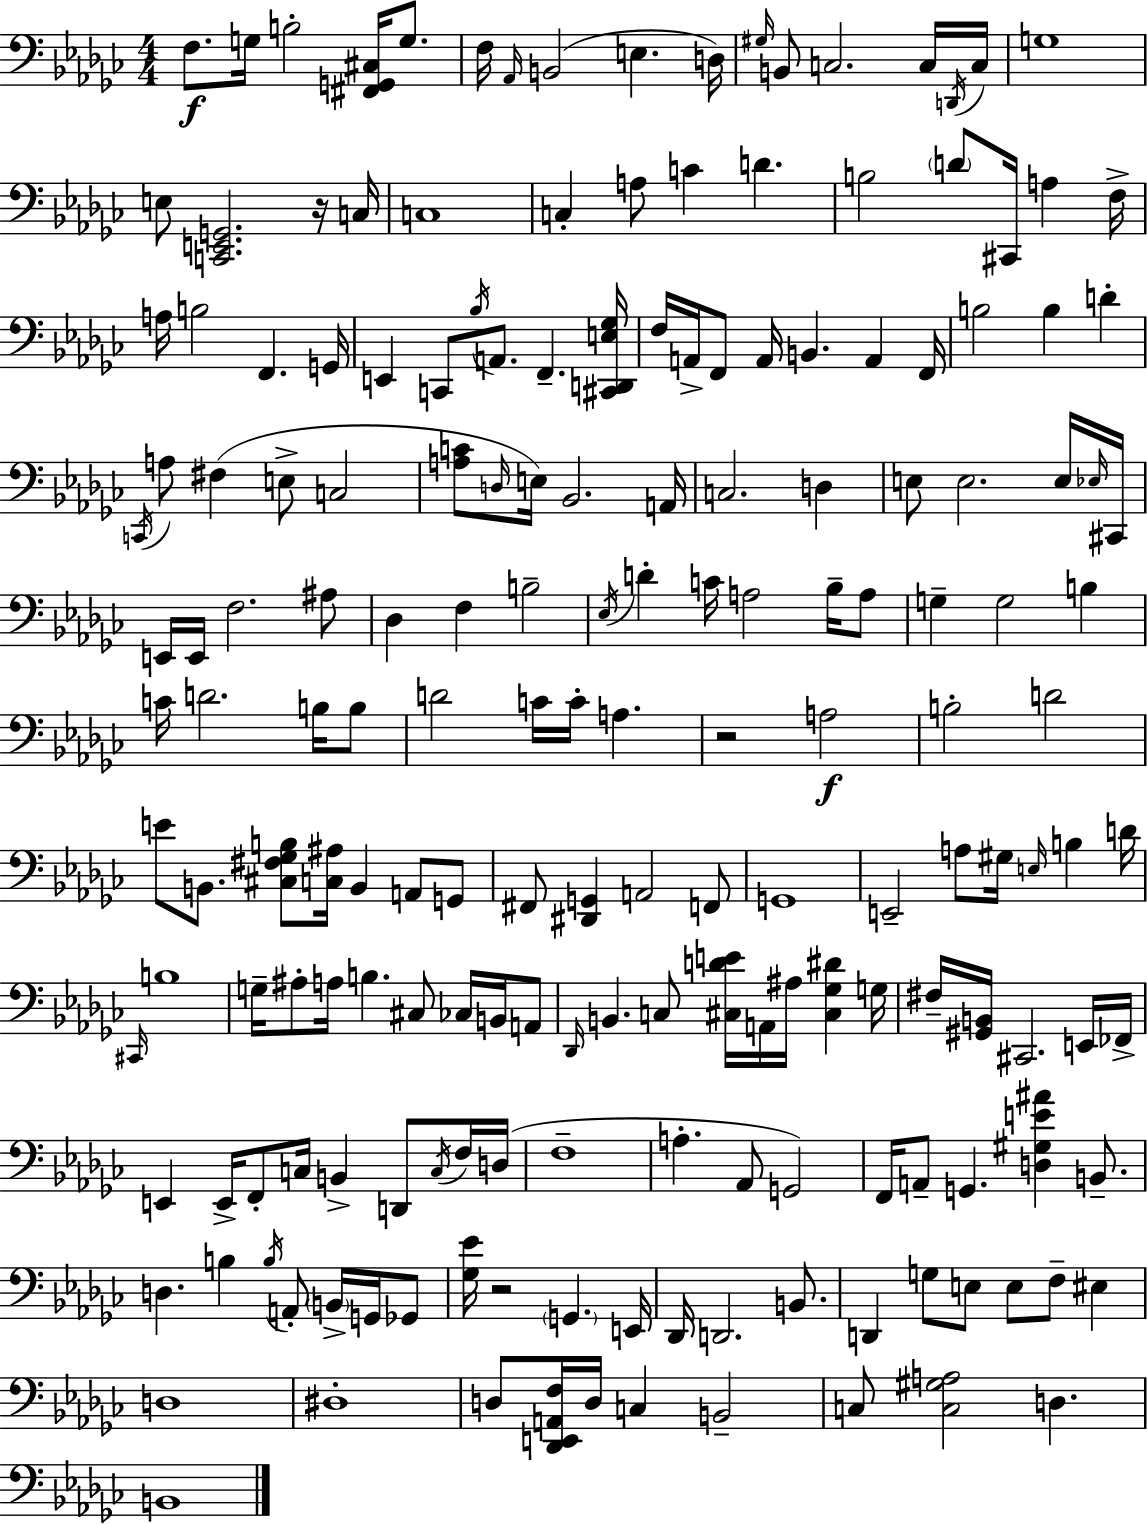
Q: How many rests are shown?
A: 3